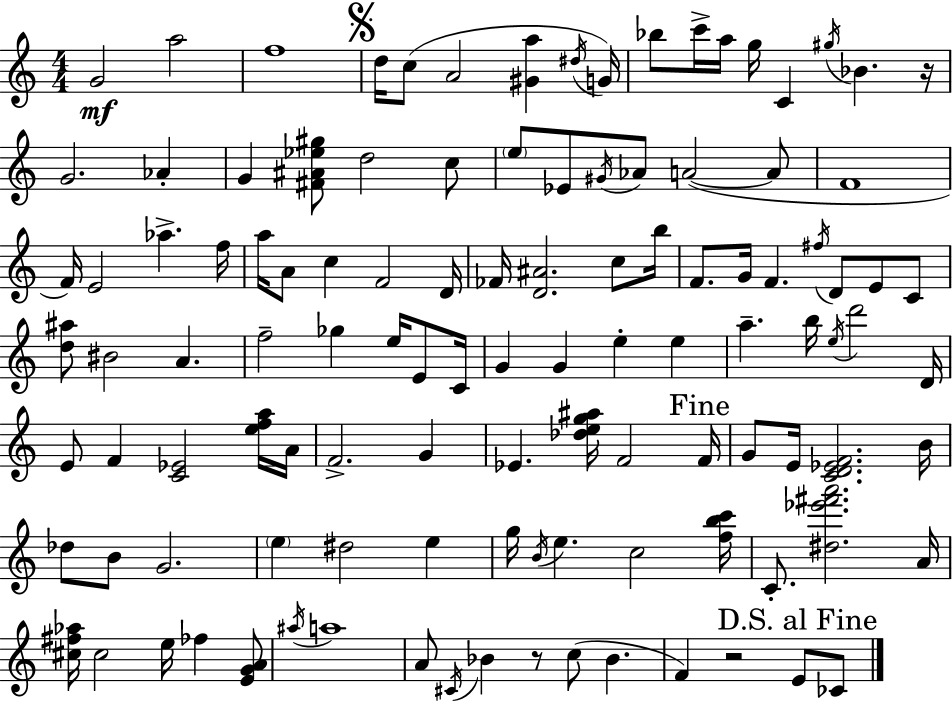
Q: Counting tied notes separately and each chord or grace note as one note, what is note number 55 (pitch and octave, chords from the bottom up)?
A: E5